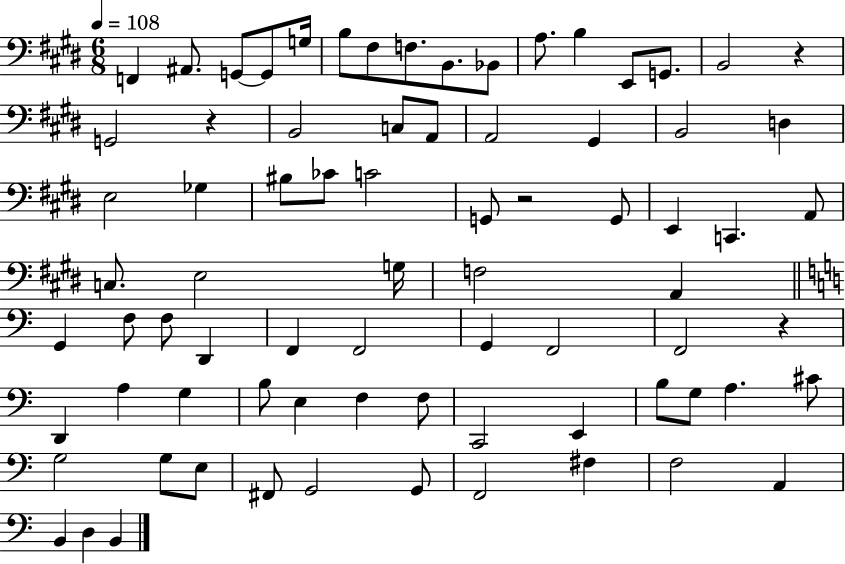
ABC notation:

X:1
T:
M:6/8
L:1/8
Q:1/4=108
K:E clef=bass
=F,,2 ^A,,3/2 =G,,- =G,, =G,/2 | B, F, =F,3/2 B,,3/2 _B,, | A,3/2 B,2 E,, =G,,3/2 | B,,4 z2 |
=G,,4 z2 | B,,4 =C, A,, | A,,4 G,,2 | B,,4 =D,2 |
E,4 _G,2 | ^B, _C =C4 | =G,, z4 =G,, | E,,2 =C,,3 A,, |
=C,3/2 E,4 =G,/2 | =F,4 A,,2 ||
K:C clef=bass
G,,2 F, F, D,,2 | F,,2 F,,4 | G,,2 F,,4 | F,,4 z2 |
D,,2 A,2 G,2 | B, E,2 F,2 F, | C,,4 E,,2 | B, G, A,3 ^C |
G,4 G, E, | ^F,, G,,4 G,, | F,,4 ^F,2 | F,4 A,,2 |
B,,2 D,2 B,,2 |]